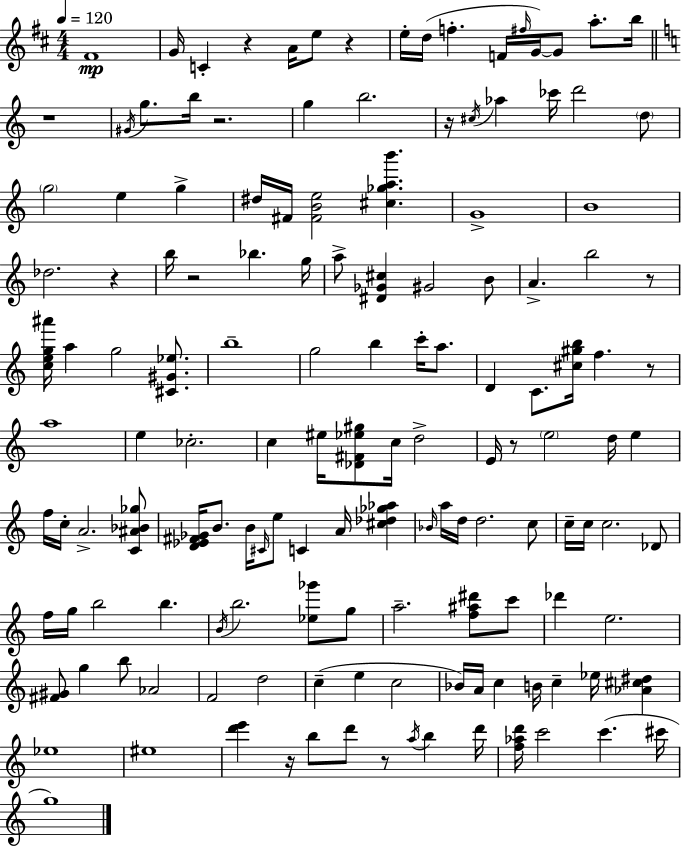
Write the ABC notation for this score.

X:1
T:
M:4/4
L:1/8
Q:1/4=120
K:D
!mp!F8 | G/2 .=C2 z2 A/2 e z2 | .e/2 (d/2 .=f3 =F/2 {^f/2} G/2-) G .a3/2 b/2 ||
K:C
z8 | {/^G/2} =g3/2 b/2 z6 | g2 b6 | z/2 {/^c/2} _a2 _c'/2 d'4 d |
g4 e2 !accent!g2 | ^d/2 ^F/2 [^FBe]4 [^c_gab']3 | !accent!G8 | B8 |
_d6 z2 | b/2 z4 _b3 g/2 | !accent!a [^D_G^c]2 ^G4 B | !accent!A3 b4 z |
[ceg^a']/2 =a2 g4 [^C^G_e]3/2 | !tenuto!b8 | g4 b2 .c'/2 a3/2 | D2 C3/2 [^c^gb]/2 f3 z |
a8 | e2 ._c6 | c2 ^e/2 [_D^F_e^g] c/2 !accent!=d4 | E/2 z e4 d/2 e2 |
f/2 .c/2 !accent!A6 [C^A_B_g] | [D_E^F_G]/2 B3/2 B/2 {^C/2} =e =C2 A/2 [^c_d_g_a]2 | {_B/2} a/2 d/2 d6 c | !tenuto!c/2 c/2 c6 _D |
f/2 g/2 b4 b3 | {/B/2} b6 [_e_g'] =g | !tenuto!a6 [f^a^d'] c' | _d'2 e6 |
[^F^G] =g2 b _A4 | F4 d4 | (!tenuto!c2 e2 c4 | _B/2) A/2 c2 =B/2 !tenuto!c2 _e/2 [_A^c^d]2 |
_e8 | ^e8 | [d'e']2 z/2 b d' z {/a/2} b2 d'/2 | [f_ad']/2 c'4 (c'3 ^c'/2 |
g8) |]